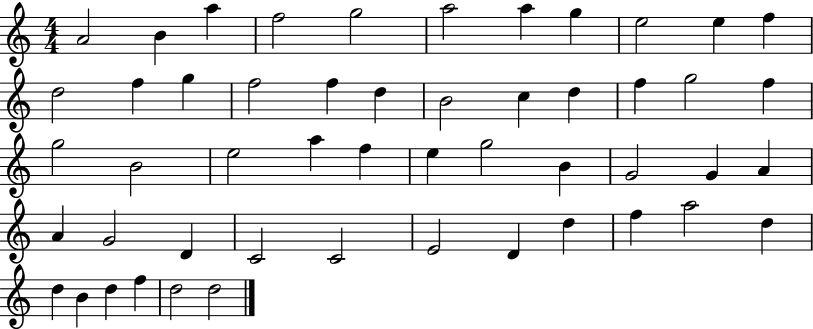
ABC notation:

X:1
T:
M:4/4
L:1/8
K:C
A4 B2 a2 | f4 g4 | a4 a2 g2 | e4 e2 f2 |
d4 f2 g2 | f4 f2 d2 | B4 c2 d2 | f2 g4 f2 |
g4 B4 | e4 a2 f2 | e2 g4 B2 | G4 G2 A2 |
A2 G4 D2 | C4 C4 | E4 D2 d2 | f2 a4 d2 |
d2 B2 d2 f2 | d4 d4 |]